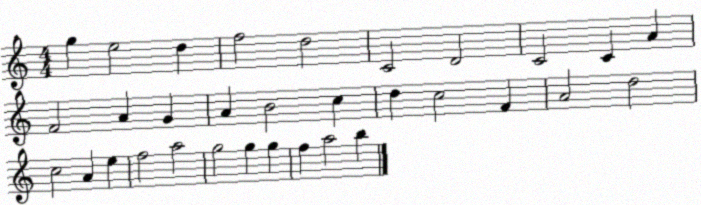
X:1
T:
M:4/4
L:1/8
K:C
g2 e4 d2 | f4 d4 | C4 D4 | C4 C2 A2 |
F4 A2 G2 | A2 B4 c2 | d2 c4 F2 | A4 d4 |
c4 A2 e2 | f4 a4 | g4 g2 g2 | f2 a4 b2 |]